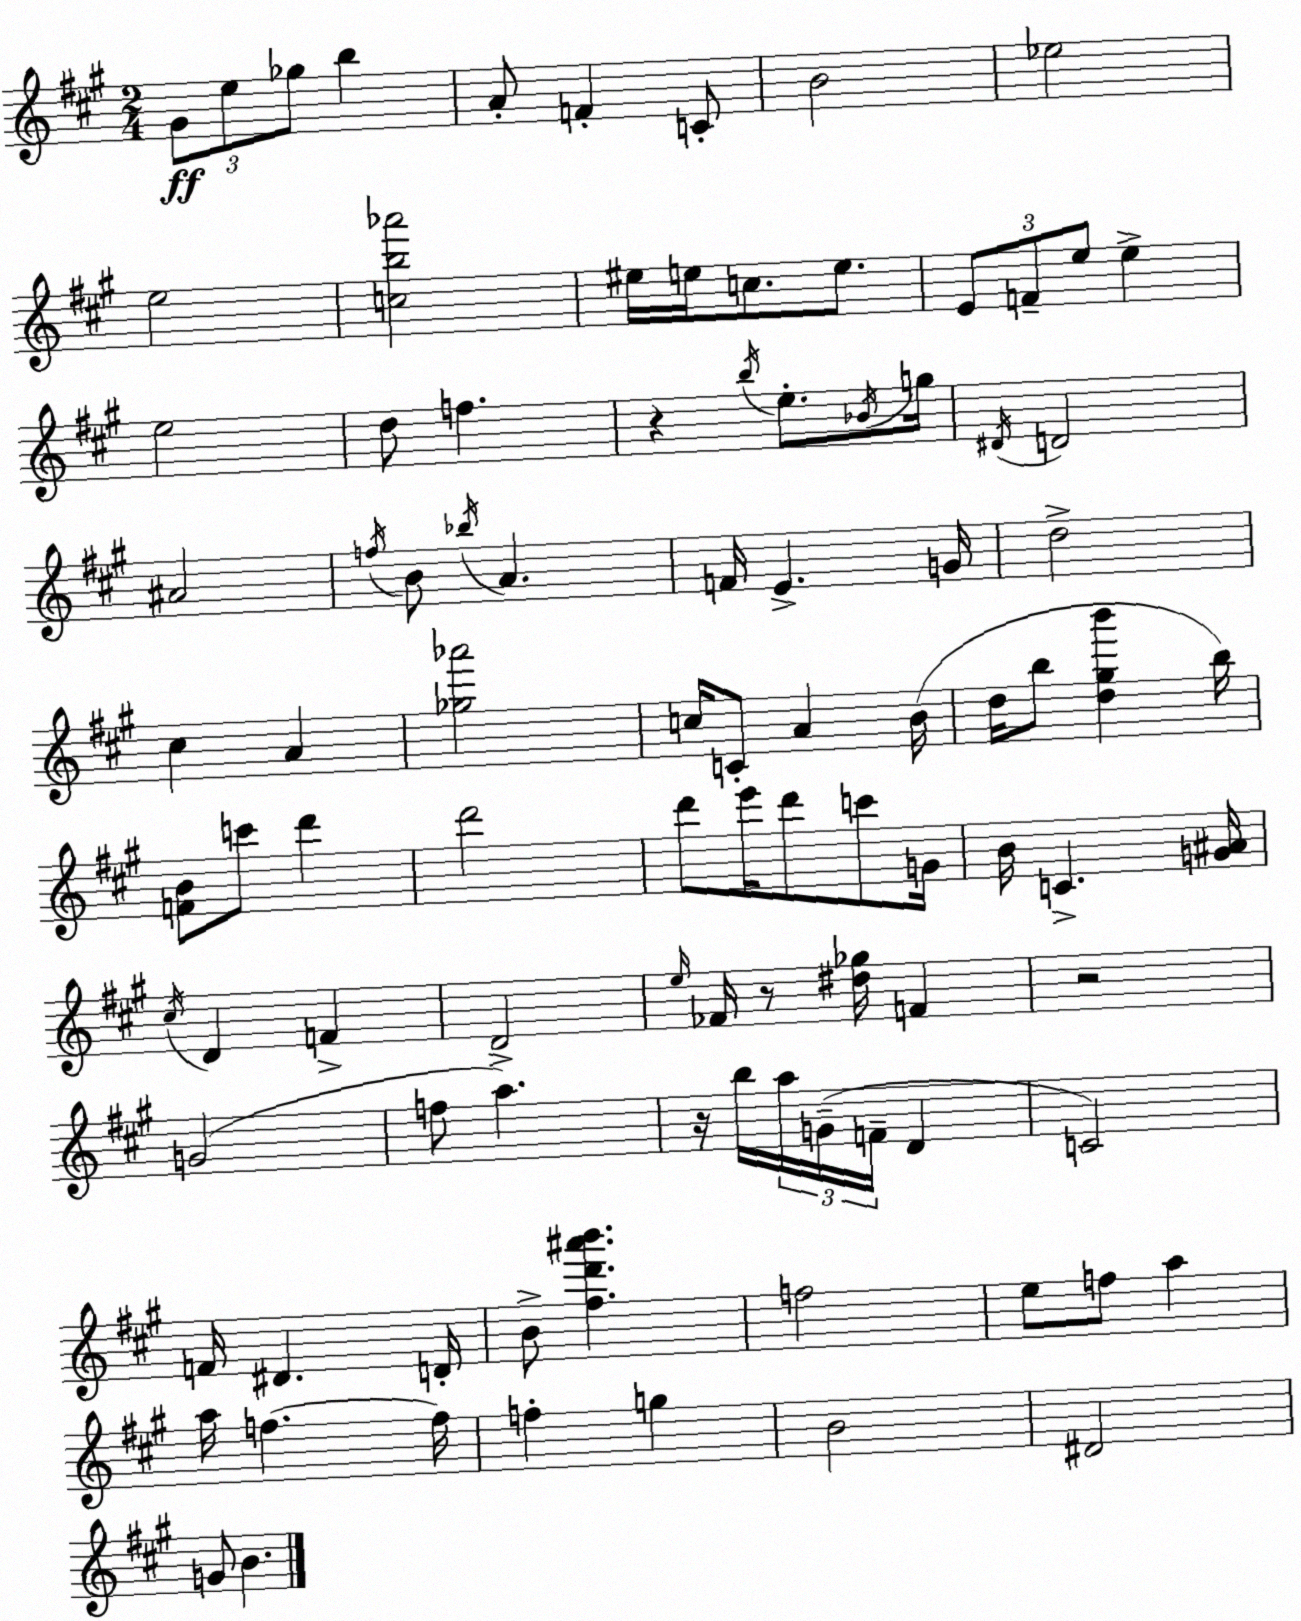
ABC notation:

X:1
T:
M:2/4
L:1/8
K:A
(3!ff!G e _g b2 | .A .=F2 .=C | B4 | _e4 |
e4 | [=cb_a']4 | ^e/2 =e/2 =c3/2 =e3/2 | (3E !tenuto!=F e !accent!e2 |
e4 | d =f3 | z2 {/b/2} .e3/2 {/_B/2} =g/2 | {/^D/2} =D4 |
^A4 | {/=f/2} B {/_b/2} A3 | =F/2 !accent!E3 =G/2 | !accent!d4 |
c2 A2 | [_g_a']4 | =c/2 .=C A2 (B/2 | d/2 b [dgb']2 b/2) |
[=FB] =c' d'2 | d'4 | d' e'/2 d' =c' =G/2 | B/2 !accent!=C3 [=G^A]/2 |
{/c/2} D2 !accent!=F2 | !accent!D4 | {e/2} _F/2 z [^d_g]/2 =F2 | z4 |
(=G4 | =f a3) | z/2 b/2 (3a/2 (!tenuto!=G/2 !tenuto!=F/2 D2 | =C4) |
=F/2 ^D3 .=D/2 | !accent!B [fd'^a'b']3 | =f4 | e =f a2 |
a/2 =f3- =f/2 | .=f2 =g2 | B4 | ^D4 |
=G B3 |]